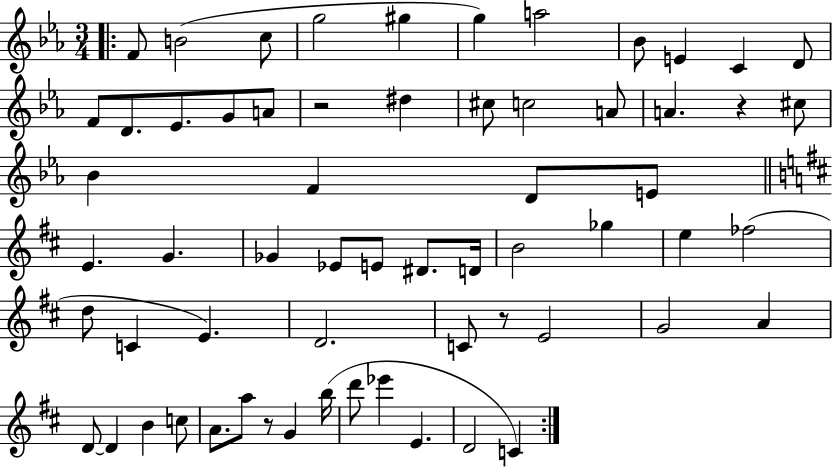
F4/e B4/h C5/e G5/h G#5/q G5/q A5/h Bb4/e E4/q C4/q D4/e F4/e D4/e. Eb4/e. G4/e A4/e R/h D#5/q C#5/e C5/h A4/e A4/q. R/q C#5/e Bb4/q F4/q D4/e E4/e E4/q. G4/q. Gb4/q Eb4/e E4/e D#4/e. D4/s B4/h Gb5/q E5/q Fb5/h D5/e C4/q E4/q. D4/h. C4/e R/e E4/h G4/h A4/q D4/e D4/q B4/q C5/e A4/e. A5/e R/e G4/q B5/s D6/e Eb6/q E4/q. D4/h C4/q